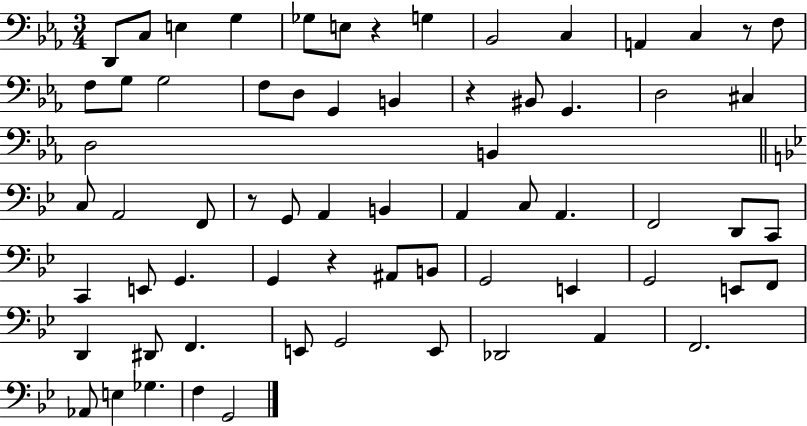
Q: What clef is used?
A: bass